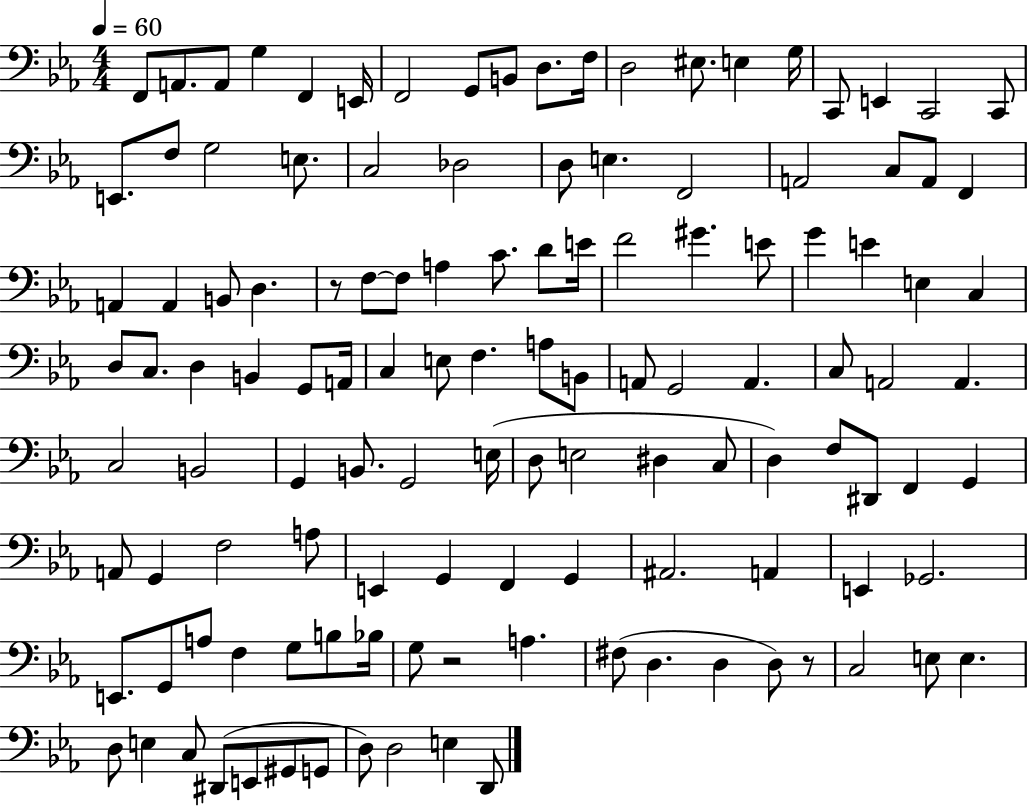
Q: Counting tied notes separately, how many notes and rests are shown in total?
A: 123